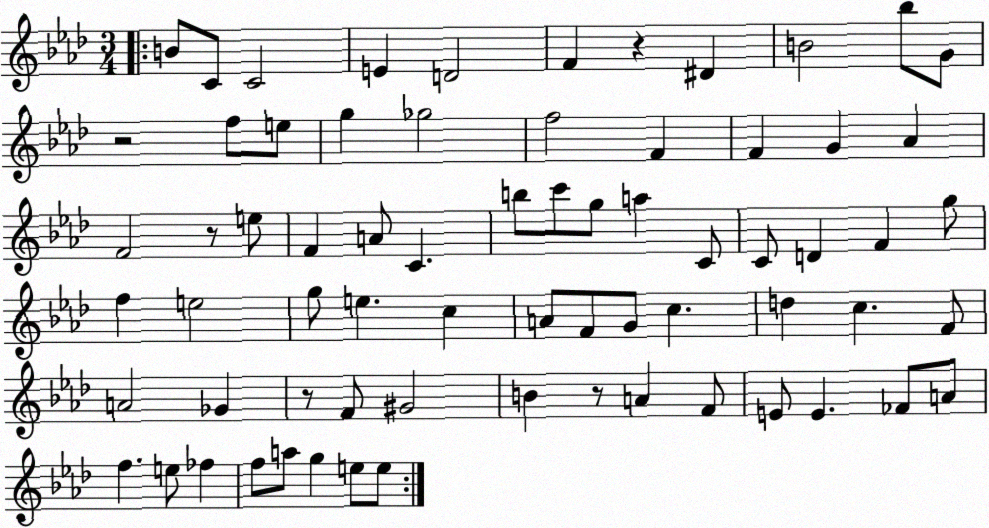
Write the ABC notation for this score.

X:1
T:
M:3/4
L:1/8
K:Ab
|: =B C C4 | =E2 =D4 | F2 z2 ^D2 | =B4 _b G |
z4 f =e | g2 _g4 | f4 F2 | F2 G2 A2 |
F4 z =e | F2 =A C3 | =b c' g =a2 C | C =D2 F2 g |
f2 =e4 | g =e3 c2 | =A F G c3 | =d2 c3 F |
=A4 _G2 | z F ^G4 | =B2 z =A2 F | =E =E3 _F =A |
f3 =e _f2 | f =a g2 =e =e :|